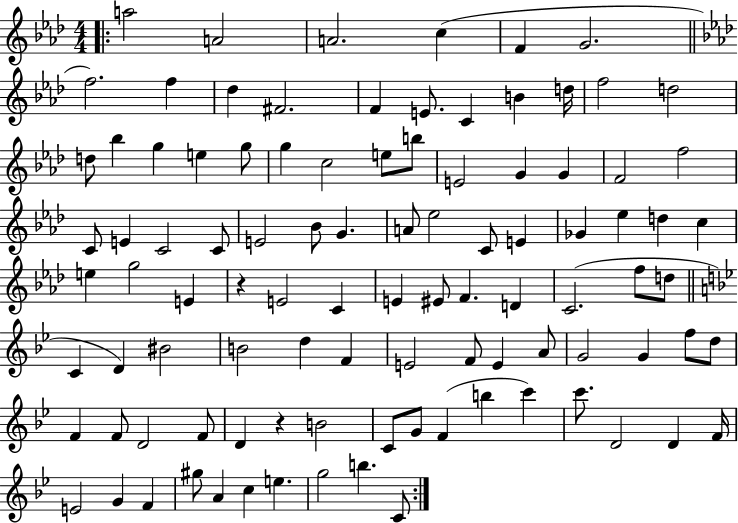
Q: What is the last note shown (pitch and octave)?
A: C4